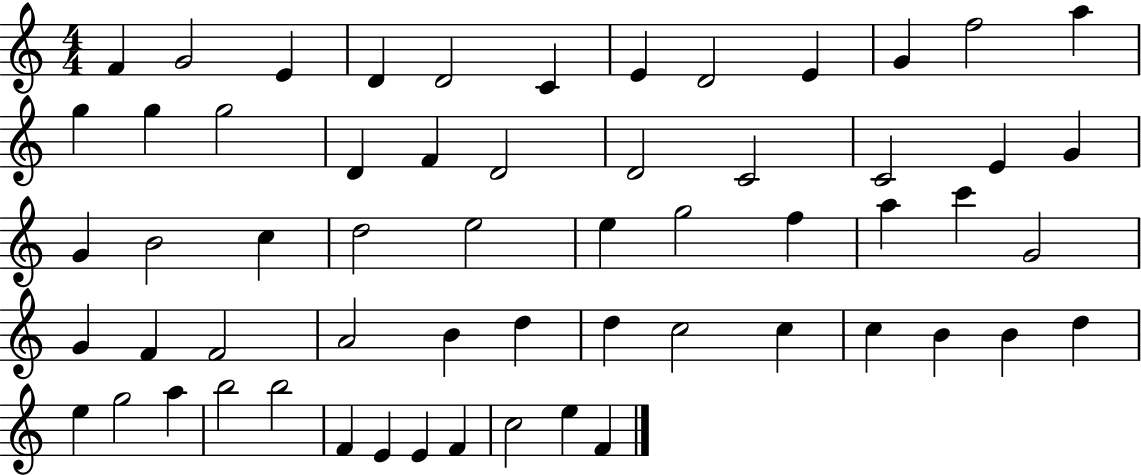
{
  \clef treble
  \numericTimeSignature
  \time 4/4
  \key c \major
  f'4 g'2 e'4 | d'4 d'2 c'4 | e'4 d'2 e'4 | g'4 f''2 a''4 | \break g''4 g''4 g''2 | d'4 f'4 d'2 | d'2 c'2 | c'2 e'4 g'4 | \break g'4 b'2 c''4 | d''2 e''2 | e''4 g''2 f''4 | a''4 c'''4 g'2 | \break g'4 f'4 f'2 | a'2 b'4 d''4 | d''4 c''2 c''4 | c''4 b'4 b'4 d''4 | \break e''4 g''2 a''4 | b''2 b''2 | f'4 e'4 e'4 f'4 | c''2 e''4 f'4 | \break \bar "|."
}